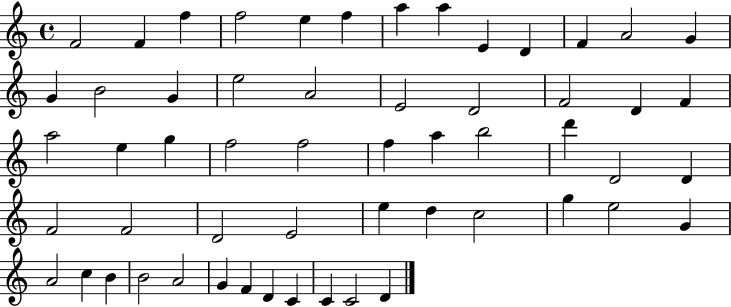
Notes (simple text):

F4/h F4/q F5/q F5/h E5/q F5/q A5/q A5/q E4/q D4/q F4/q A4/h G4/q G4/q B4/h G4/q E5/h A4/h E4/h D4/h F4/h D4/q F4/q A5/h E5/q G5/q F5/h F5/h F5/q A5/q B5/h D6/q D4/h D4/q F4/h F4/h D4/h E4/h E5/q D5/q C5/h G5/q E5/h G4/q A4/h C5/q B4/q B4/h A4/h G4/q F4/q D4/q C4/q C4/q C4/h D4/q